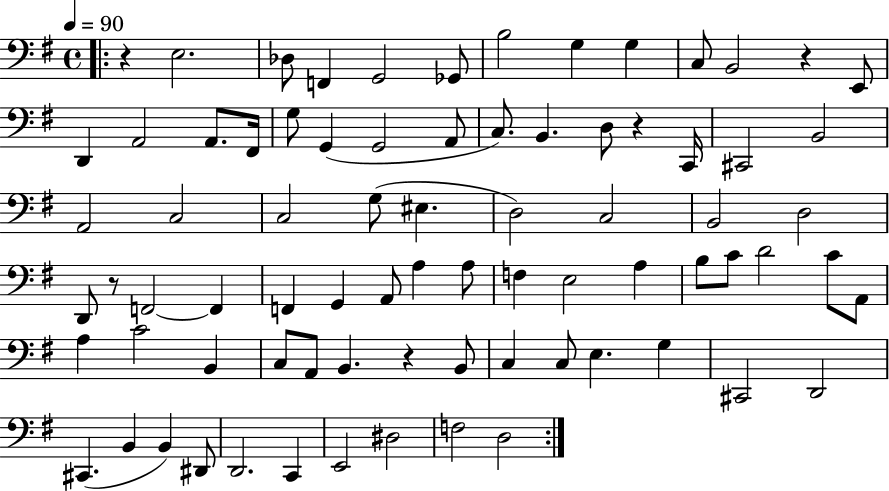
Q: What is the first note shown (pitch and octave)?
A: E3